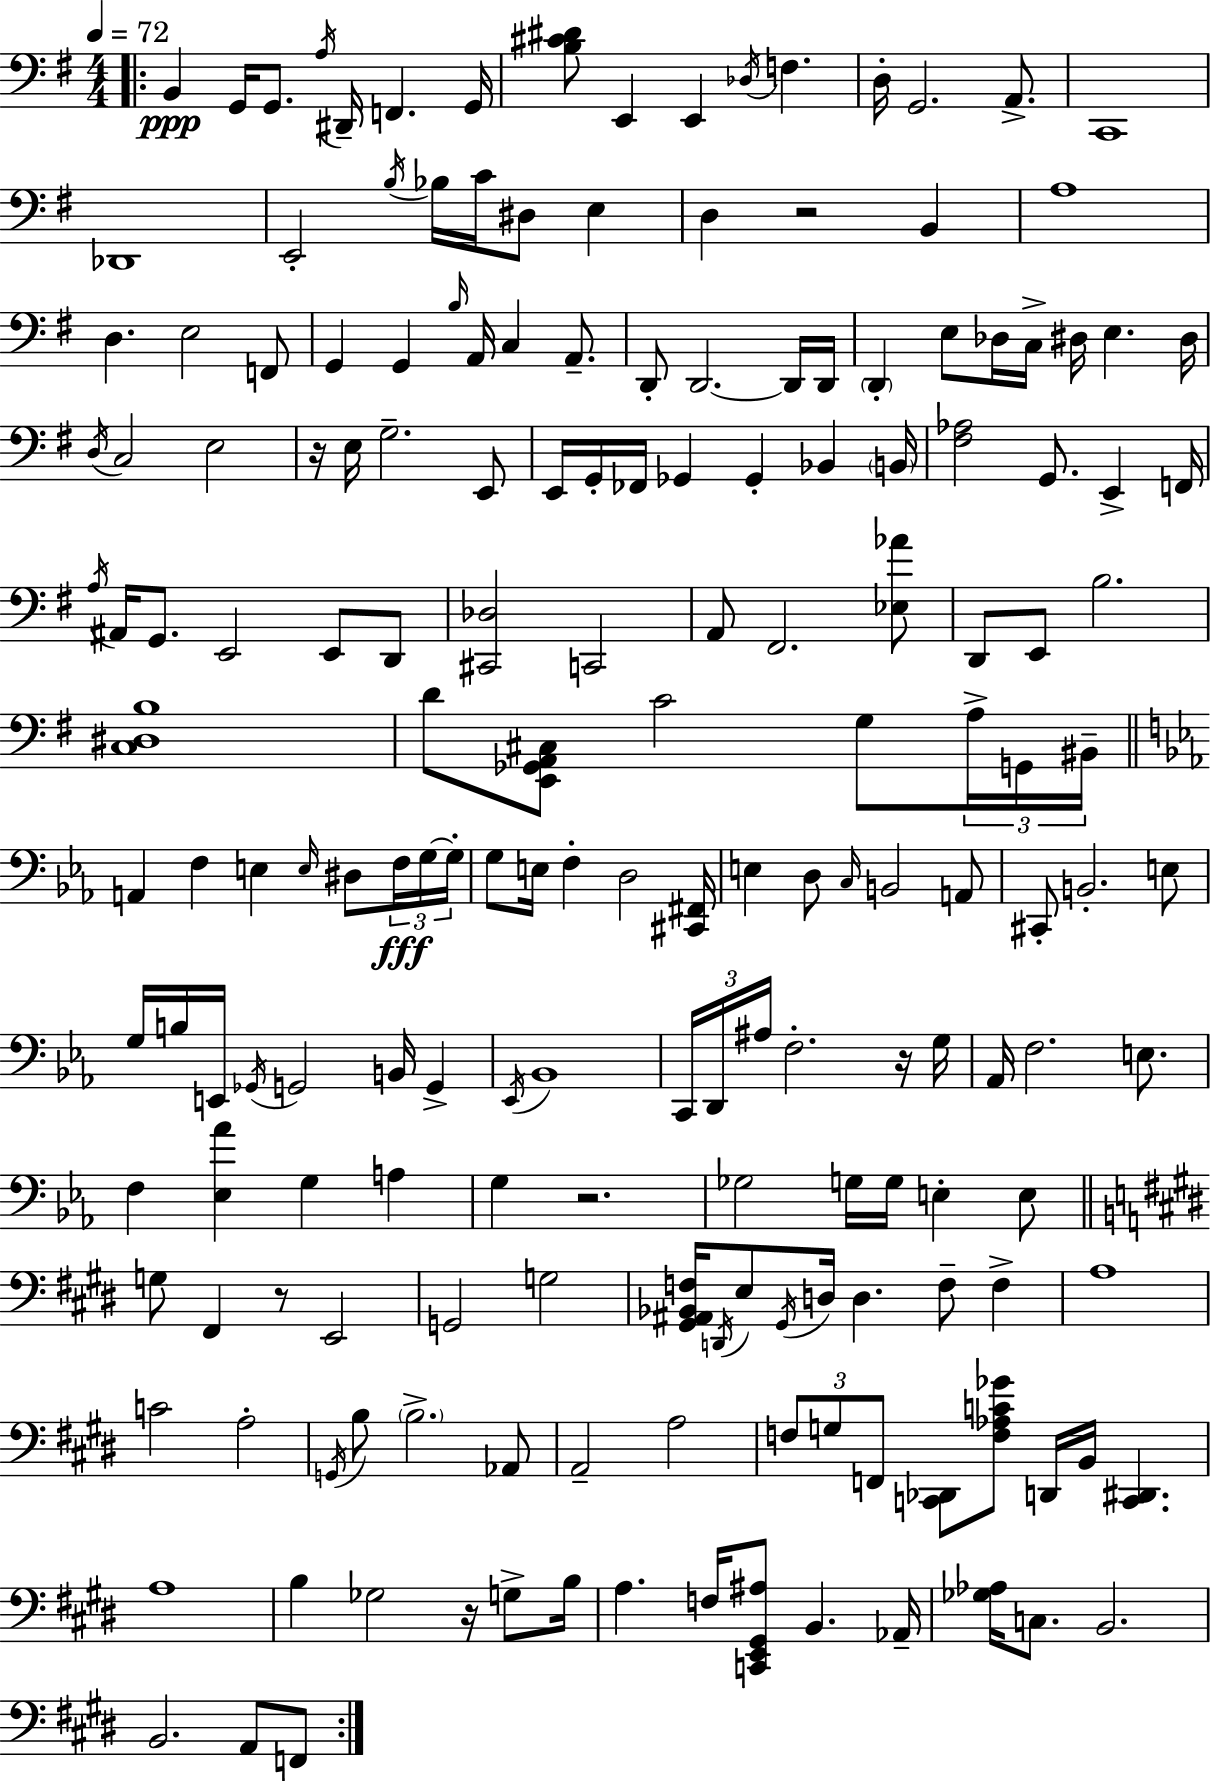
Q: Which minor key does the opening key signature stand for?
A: E minor